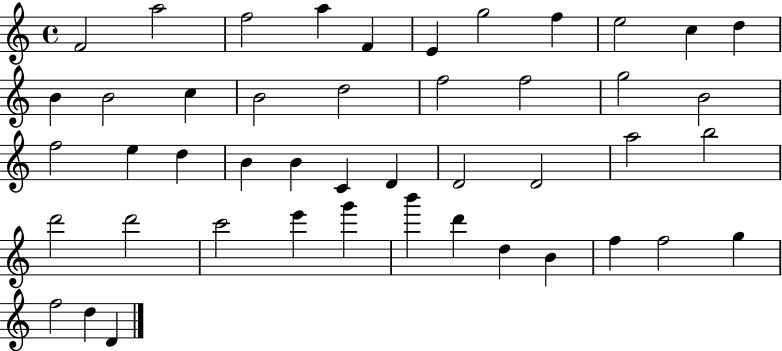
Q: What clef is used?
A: treble